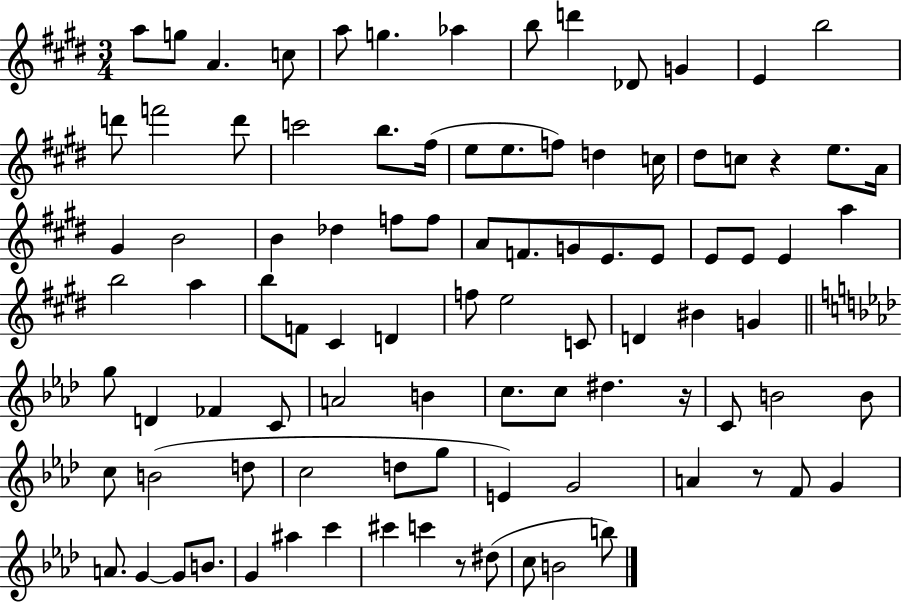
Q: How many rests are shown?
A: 4